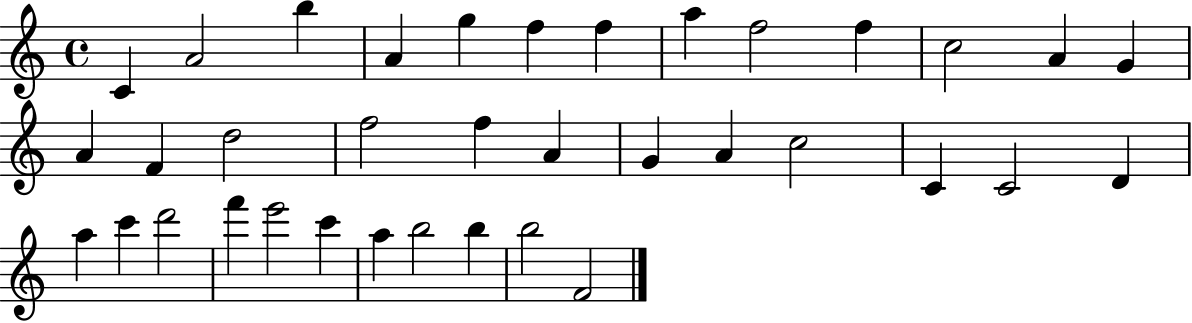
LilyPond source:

{
  \clef treble
  \time 4/4
  \defaultTimeSignature
  \key c \major
  c'4 a'2 b''4 | a'4 g''4 f''4 f''4 | a''4 f''2 f''4 | c''2 a'4 g'4 | \break a'4 f'4 d''2 | f''2 f''4 a'4 | g'4 a'4 c''2 | c'4 c'2 d'4 | \break a''4 c'''4 d'''2 | f'''4 e'''2 c'''4 | a''4 b''2 b''4 | b''2 f'2 | \break \bar "|."
}